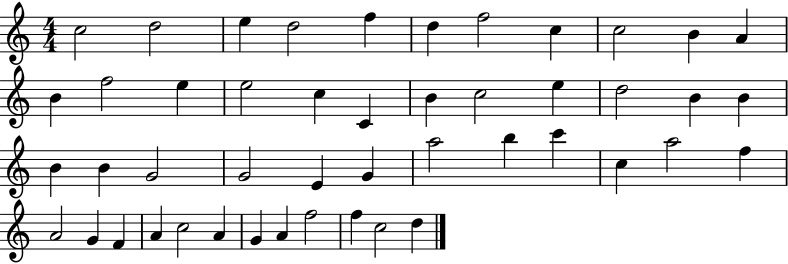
C5/h D5/h E5/q D5/h F5/q D5/q F5/h C5/q C5/h B4/q A4/q B4/q F5/h E5/q E5/h C5/q C4/q B4/q C5/h E5/q D5/h B4/q B4/q B4/q B4/q G4/h G4/h E4/q G4/q A5/h B5/q C6/q C5/q A5/h F5/q A4/h G4/q F4/q A4/q C5/h A4/q G4/q A4/q F5/h F5/q C5/h D5/q